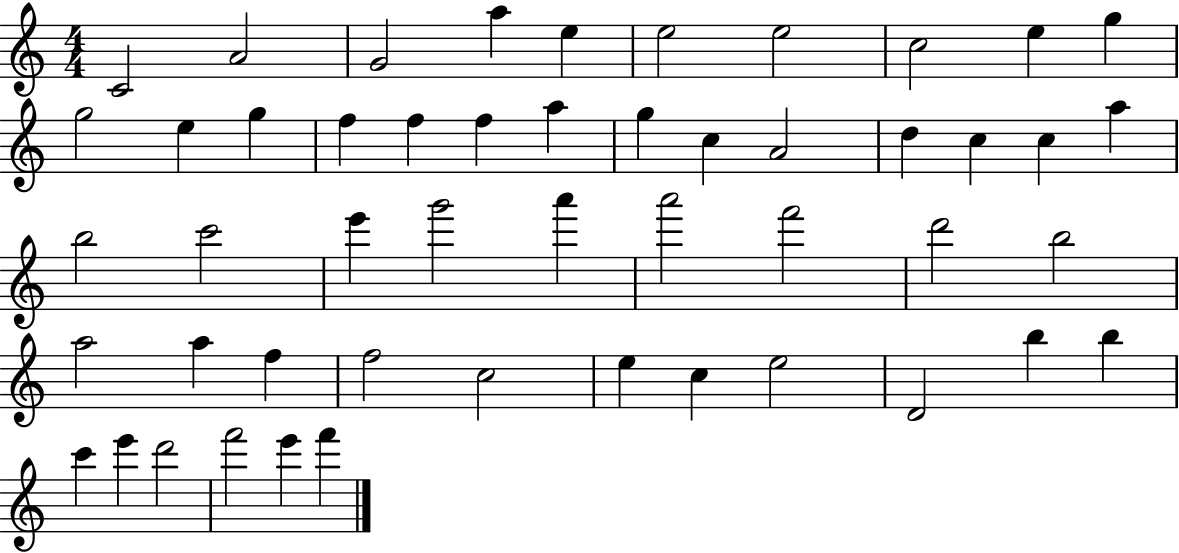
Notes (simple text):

C4/h A4/h G4/h A5/q E5/q E5/h E5/h C5/h E5/q G5/q G5/h E5/q G5/q F5/q F5/q F5/q A5/q G5/q C5/q A4/h D5/q C5/q C5/q A5/q B5/h C6/h E6/q G6/h A6/q A6/h F6/h D6/h B5/h A5/h A5/q F5/q F5/h C5/h E5/q C5/q E5/h D4/h B5/q B5/q C6/q E6/q D6/h F6/h E6/q F6/q